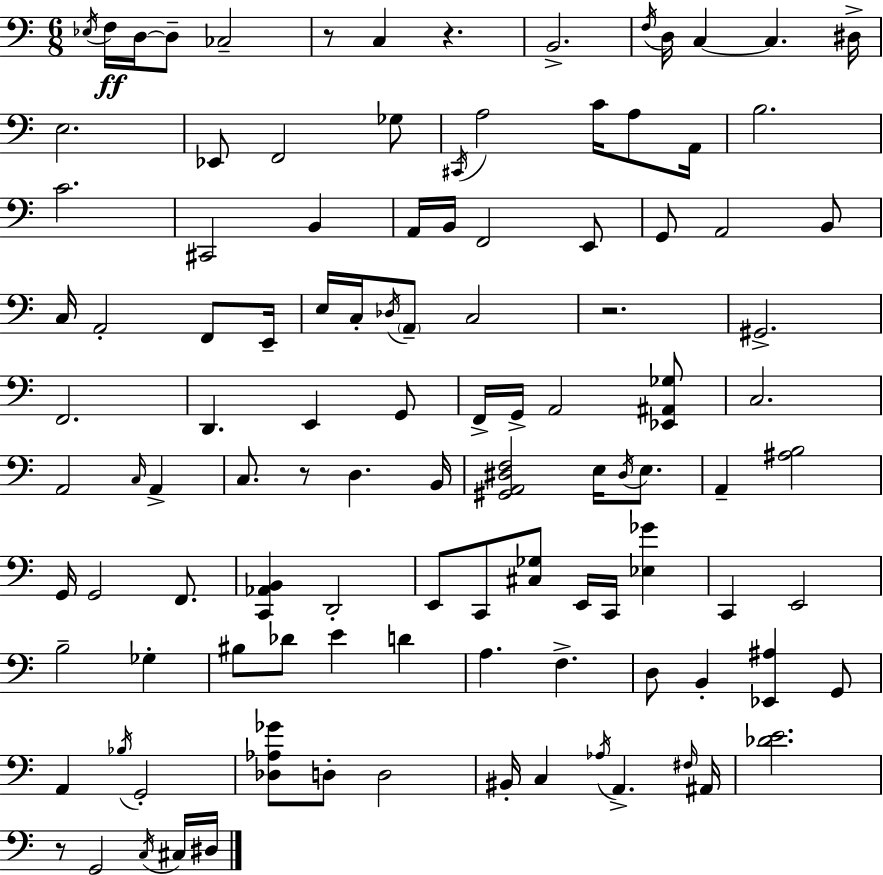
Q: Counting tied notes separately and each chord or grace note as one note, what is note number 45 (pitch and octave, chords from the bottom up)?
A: E2